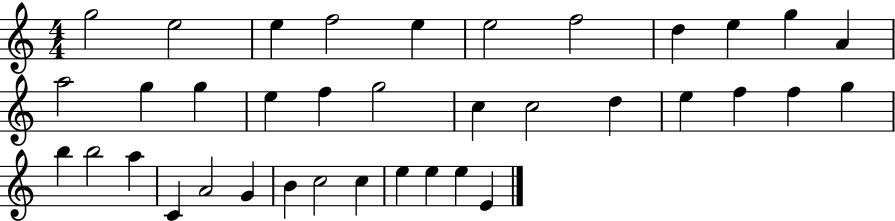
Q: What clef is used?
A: treble